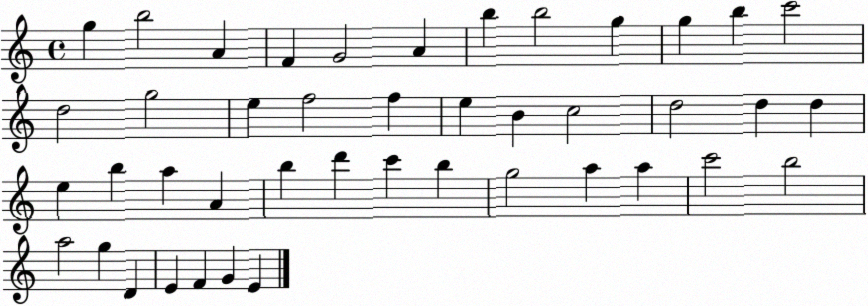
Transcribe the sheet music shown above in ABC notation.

X:1
T:
M:C
L:1/8
K:C
g2 b4 A2 | F2 G4 A2 | b2 b4 g2 | g2 b2 c'4 |
d4 g4 | e2 f4 f2 | e2 B2 c4 | d4 d2 d2 |
e2 b2 a2 A2 | b2 d'2 c'2 b2 | g4 a2 a2 | c'4 b4 |
a4 g2 D2 | E2 F2 G2 E2 |]